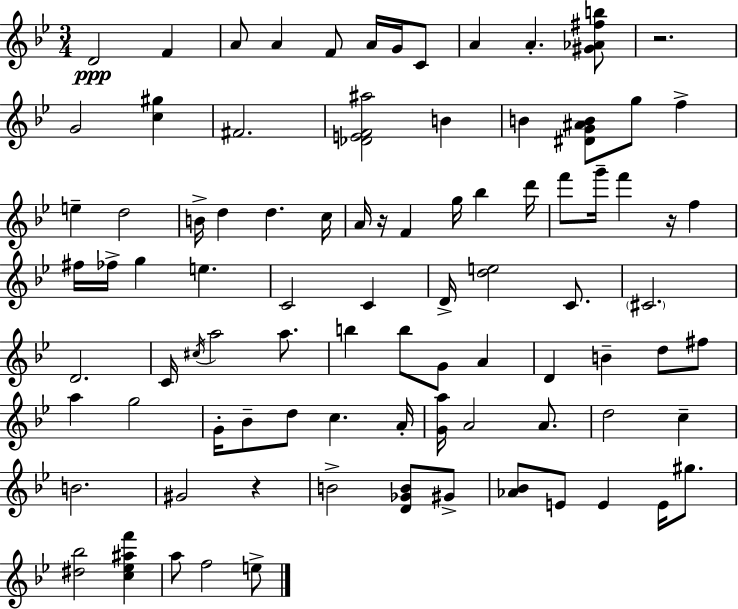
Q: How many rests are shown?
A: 4